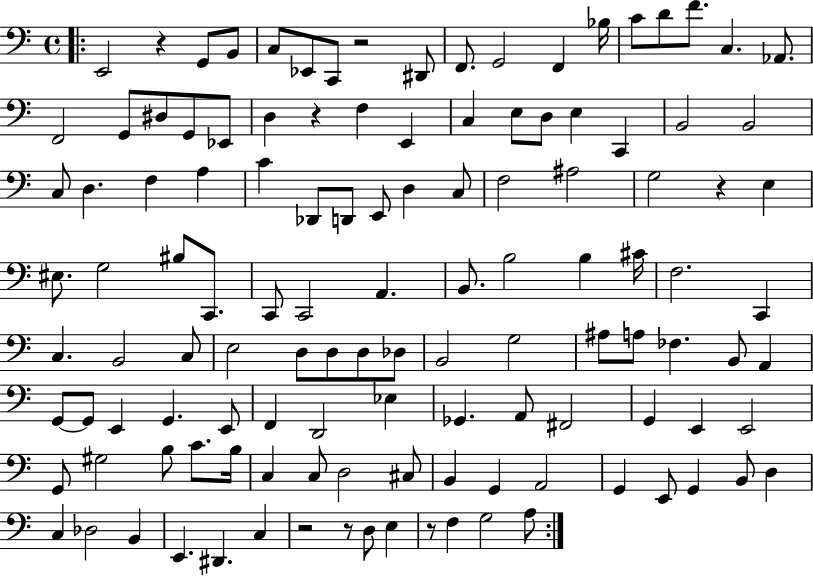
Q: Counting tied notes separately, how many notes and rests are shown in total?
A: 122